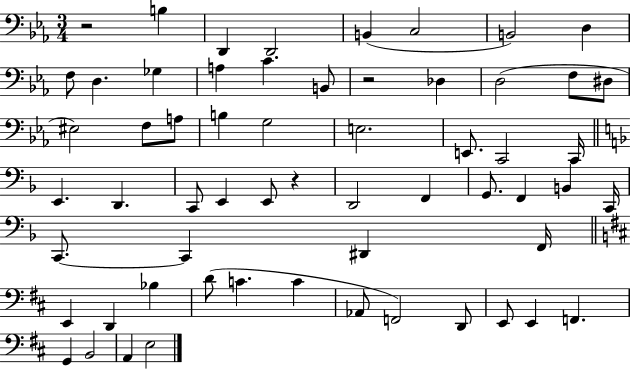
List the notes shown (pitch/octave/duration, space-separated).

R/h B3/q D2/q D2/h B2/q C3/h B2/h D3/q F3/e D3/q. Gb3/q A3/q C4/q. B2/e R/h Db3/q D3/h F3/e D#3/e E#3/h F3/e A3/e B3/q G3/h E3/h. E2/e. C2/h C2/s E2/q. D2/q. C2/e E2/q E2/e R/q D2/h F2/q G2/e. F2/q B2/q C2/s C2/e. C2/q D#2/q F2/s E2/q D2/q Bb3/q D4/e C4/q. C4/q Ab2/e F2/h D2/e E2/e E2/q F2/q. G2/q B2/h A2/q E3/h